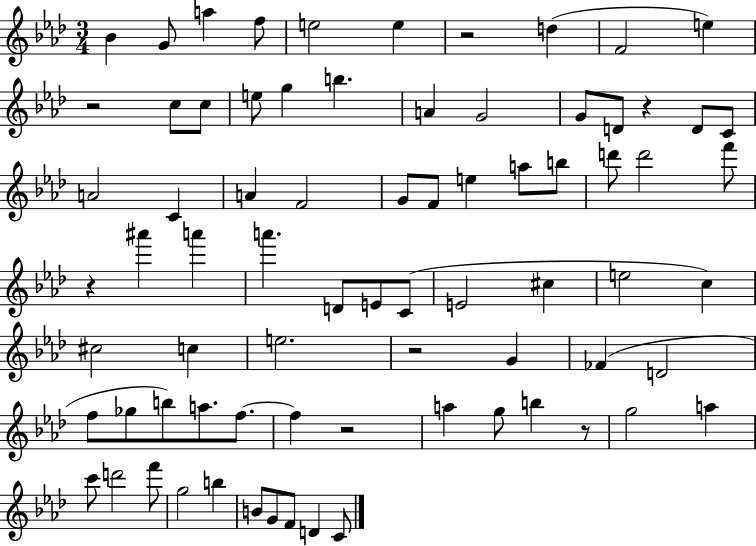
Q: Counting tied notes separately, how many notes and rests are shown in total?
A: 76